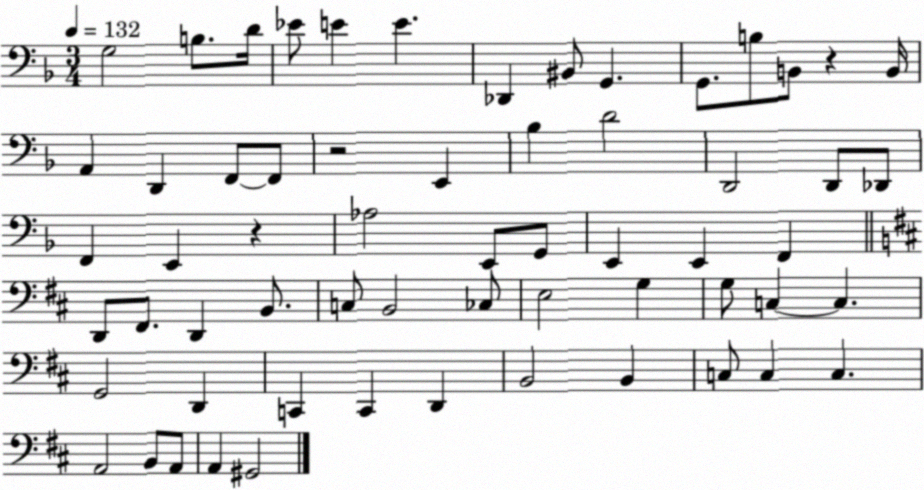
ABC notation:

X:1
T:
M:3/4
L:1/8
Q:1/4=132
K:F clef=bass
G,4 =B,3/2 D/2 | _E =E2 =E3 | _D,,2 ^B,, G,,3 | G,,3/2 =B, =B,, z2 =B,,/2 |
A,,2 D,,2 F,,- F,, | z4 E,,2 | B,2 D4 | D,,4 D,, _D,, |
F,,2 E,,2 z2 | _A,4 E,, G,, | E,,2 E,,2 F,,2 ||
K:D clef=bass
D,, F,,3/2 D,,2 B,,3/2 | =C, B,,4 _C, | E,4 G,2 | G, =C,2- =C,3 |
G,,4 D,,2 | =C,,2 =C,,2 D,,2 | B,,4 B,,2 | =C, =C,2 =C,3 |
A,,4 B,, A,, | A,,2 ^G,,4 |]